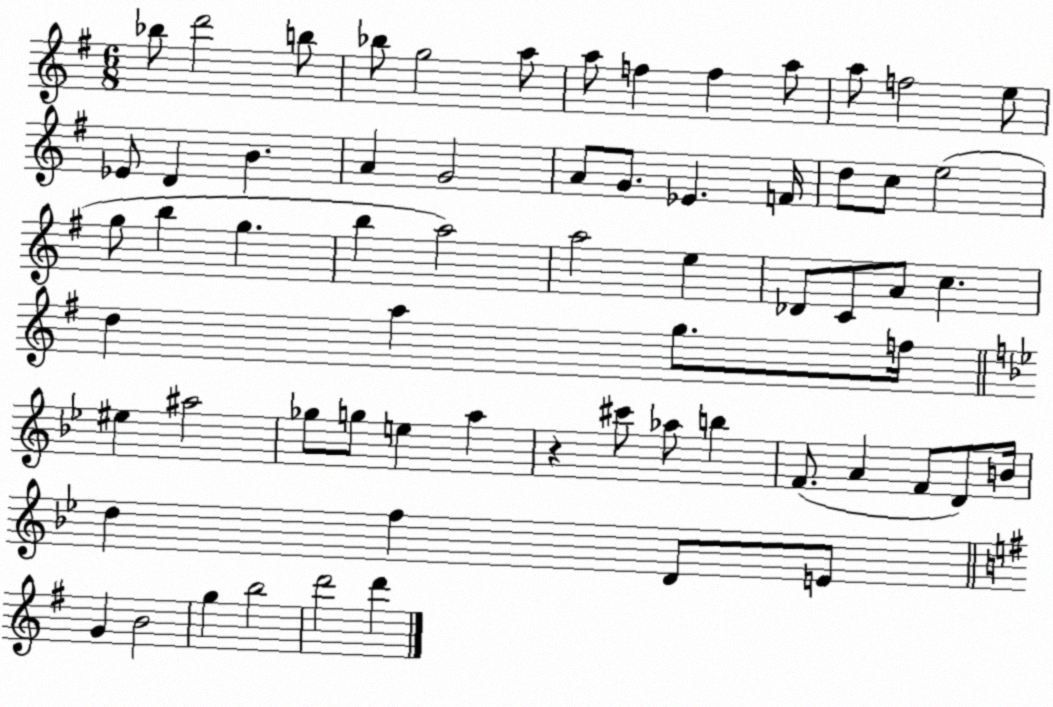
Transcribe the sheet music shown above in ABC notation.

X:1
T:
M:6/8
L:1/8
K:G
_b d'4 =b | _b g4 a | a =f2 =f2 a | a =f4 e |
_E D2 B3 | A2 G4 | A G3/2 _E3 =F/2 | d c (e4 |
g b2 g3 | b2 a4) | a4 e2 | _D C A c3 |
d2 a2 g3/2 =f/2 ||
K:Bb
^e2 ^a4 | _g =g =e2 a2 | z2 ^c' _a =b2 | (F3/2 A2 F D) =B/2 |
d2 f2 D =E ||
K:Em
G2 B4 | g2 b4 | d'4 d'2 |]